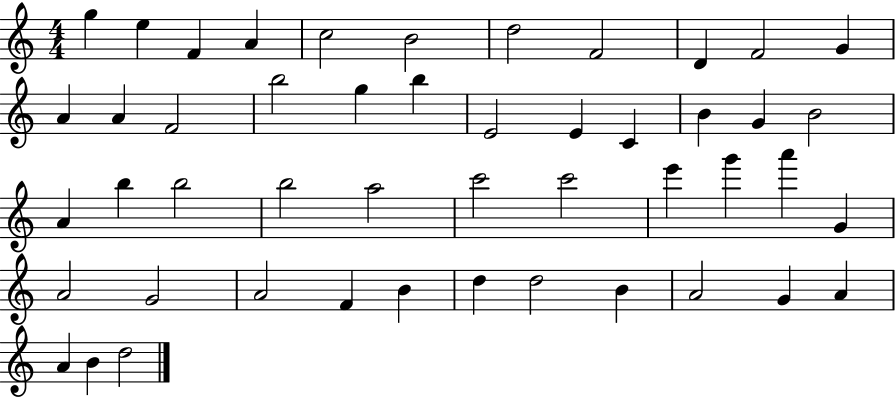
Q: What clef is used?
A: treble